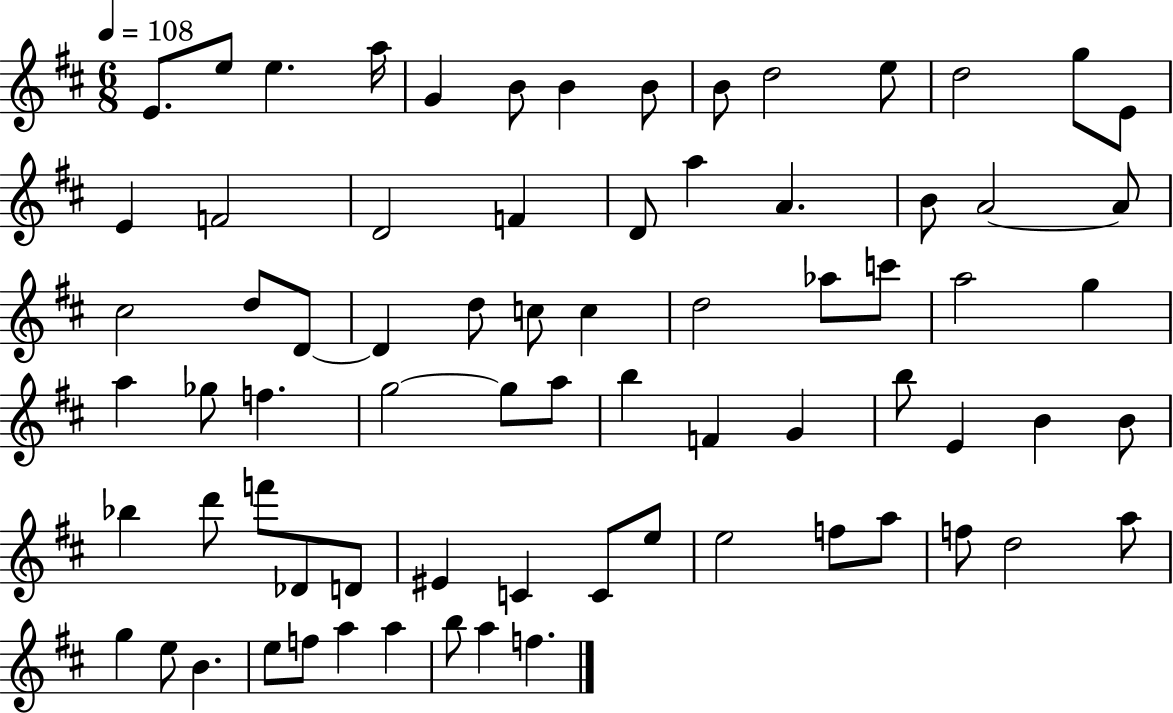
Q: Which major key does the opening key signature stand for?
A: D major